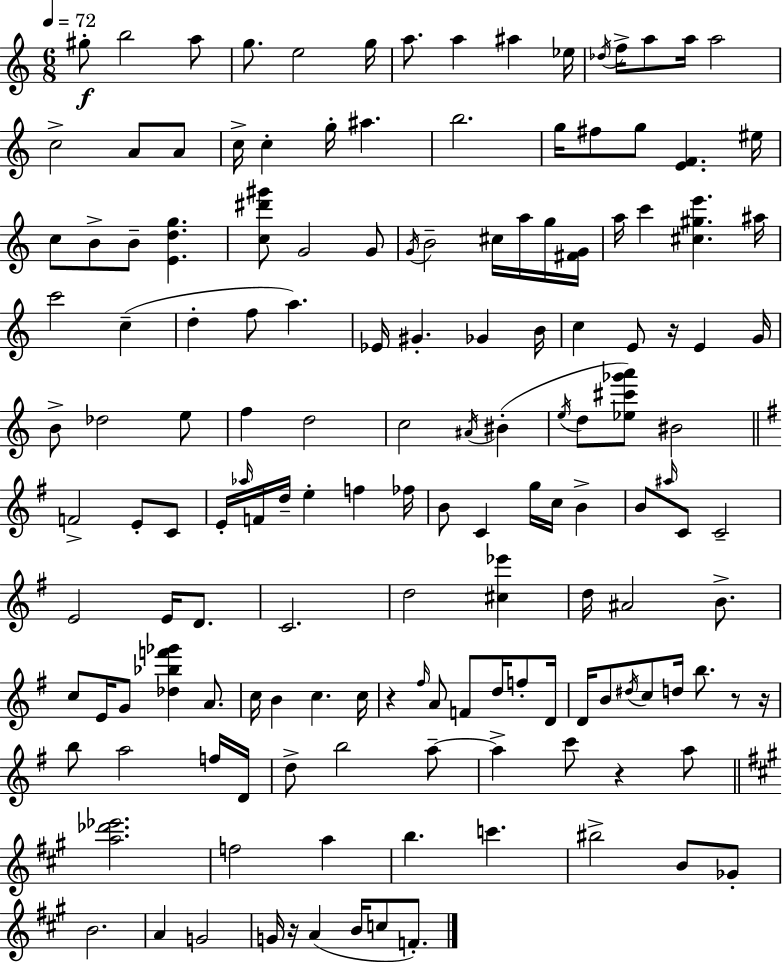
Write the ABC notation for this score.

X:1
T:
M:6/8
L:1/8
Q:1/4=72
K:Am
!f!.^g b4 a | g3/2 e4 g/2 | a3/2 a2 ^a2 _e/2 | {/_d/2} !accent!f/2 a a/2 a4 |
!accent!c4 A A | !accent!c/2 .c2 .g/2 ^a3 | b6 | g/2 ^f g [E=F]3 ^e/2 |
c !accent!B !tenuto!B [Edg]3 | [c^d'^g'] =G4 =G | {/G/2} !tenuto!B4 ^c/2 a/2 g/2 [^FG]/2 | a/2 c'2 [^c^ge']3 ^a/2 |
c'4 (!tenuto!c2 | .d2 f a3) | _E/2 .^G3 _G2 B/2 | c2 E z/2 E2 G/2 |
!accent!B _d4 e | f2 d4 | c4 {/^A/2} (.^B2 | {/e/2} d [_e^c'_g'a']) ^B4 ||
K:G
!accent!=F4 .E C | .E/2 {_a/2} =F/2 !tenuto!d/2 .e2 =f2 _f/2 | B C2 g/2 c/2 !accent!B2 | B {^a/2} C !tenuto!C4 |
E4 E/2 D3/2 | C6 | d4 [^c_e']2 | d/2 ^A4 !accent!B3/2 |
c E/2 G [_d_b=f'_g']2 A3/2 | c/2 B2 c3 c/2 | z2 {f/2} A =F d/2 .=f D/2 | D/2 B {/^d/2} c =d/2 b3/2 z z/2 |
b a4 =f/2 D/2 | !accent!d b4 !tenuto!a- | !accent!a2 c' z2 a ||
K:A
[a_d'_e']6 | =f4 a2 | b3 =c'3 | !accent!^b4 =B ._G |
B6 | A2 =G4 | =G/2 z/2 (A2 B/2 =c .=F3/2) |]